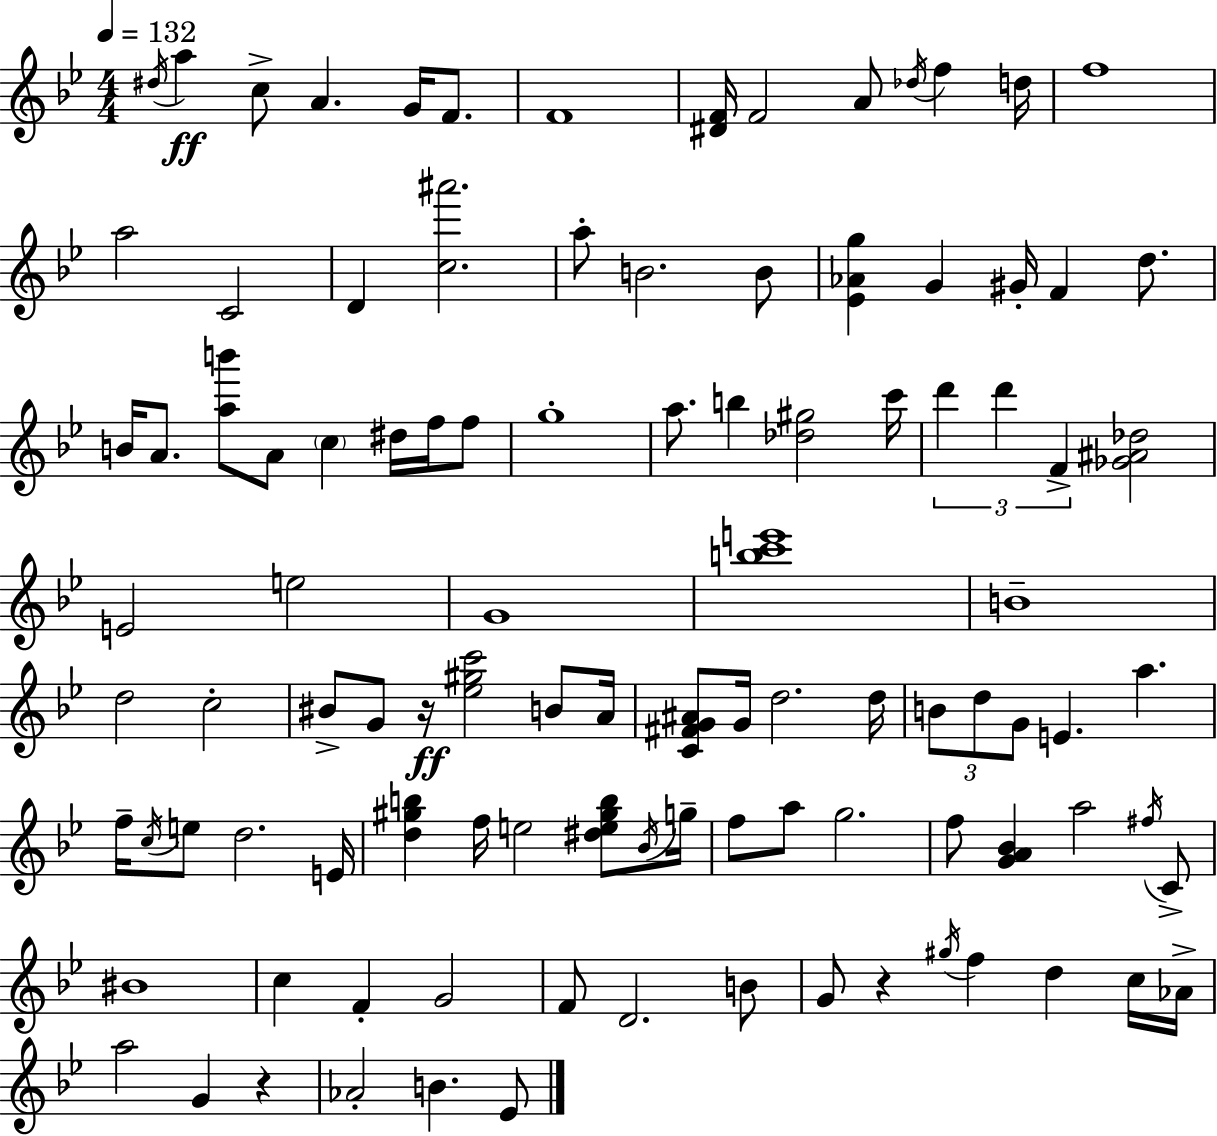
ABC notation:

X:1
T:
M:4/4
L:1/8
Q:1/4=132
K:Bb
{/^d/2} !ff!a2 !accent!c A3 G/2 F3/2 | F8 | [^DF]/2 F4 A {/_d/2} f2 =d/2 | f8 |
a4 C4 | D2 [c^a']6 | .a =B6 =B | [E_Ag]2 G2 .^G/2 F2 d3/2 |
=B/2 A3/2 [a=b'] A c2 ^d/2 f/2 f | .g8 | a3/2 =b2 [_d^g]4 c'/2 | (3d'2 d'2 !accent!F2 [_G^A_d]4 |
=E4 =e4 | G8 | [=bc'=e']8 | !tenuto!=B8 |
d4 .c4 | !accent!^B G !ff!z/2 [e^gc']4 =B A/2 | [C^FG^A] G/2 d6 d/2 | (3=B d G =E3 a3 |
!tenuto!f/2 {/c/2} =e d6 =E/2 | [d^g=b]2 f/2 =e4 [^d=e^g=b] {/_B/2} !tenuto!=g/2 | f a g6 | f [GAB]2 a4 {/^f/2} !accent!C |
^B8 | c2 .F2 G4 | F D6 =B | G z2 {/^g/2} f2 d2 c/2 !accent!_A/2 |
a4 G2 z2 | ._A4 =B3 E |]